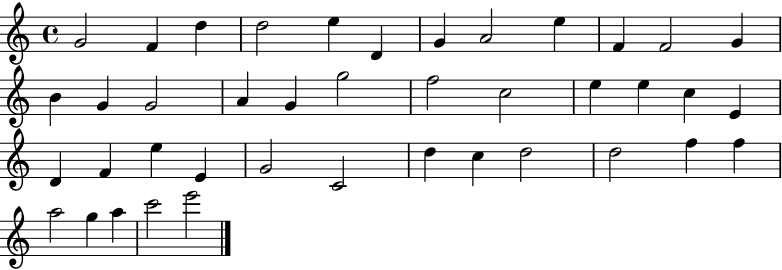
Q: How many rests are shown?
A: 0